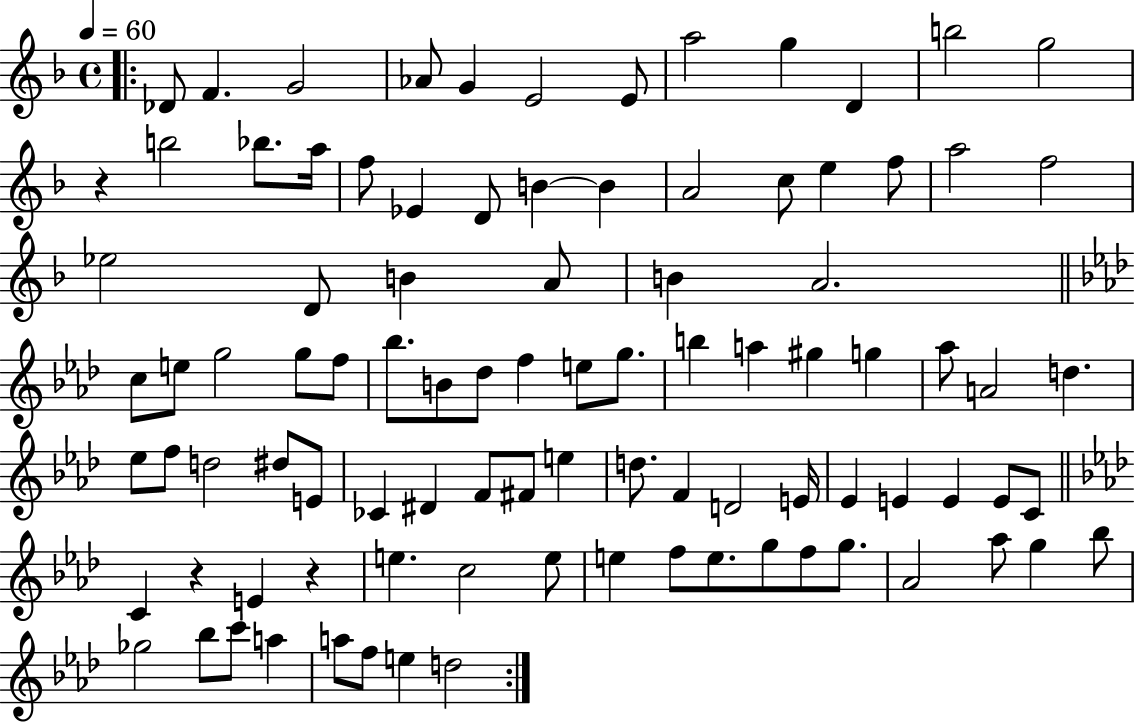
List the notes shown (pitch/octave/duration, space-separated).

Db4/e F4/q. G4/h Ab4/e G4/q E4/h E4/e A5/h G5/q D4/q B5/h G5/h R/q B5/h Bb5/e. A5/s F5/e Eb4/q D4/e B4/q B4/q A4/h C5/e E5/q F5/e A5/h F5/h Eb5/h D4/e B4/q A4/e B4/q A4/h. C5/e E5/e G5/h G5/e F5/e Bb5/e. B4/e Db5/e F5/q E5/e G5/e. B5/q A5/q G#5/q G5/q Ab5/e A4/h D5/q. Eb5/e F5/e D5/h D#5/e E4/e Cb4/q D#4/q F4/e F#4/e E5/q D5/e. F4/q D4/h E4/s Eb4/q E4/q E4/q E4/e C4/e C4/q R/q E4/q R/q E5/q. C5/h E5/e E5/q F5/e E5/e. G5/e F5/e G5/e. Ab4/h Ab5/e G5/q Bb5/e Gb5/h Bb5/e C6/e A5/q A5/e F5/e E5/q D5/h